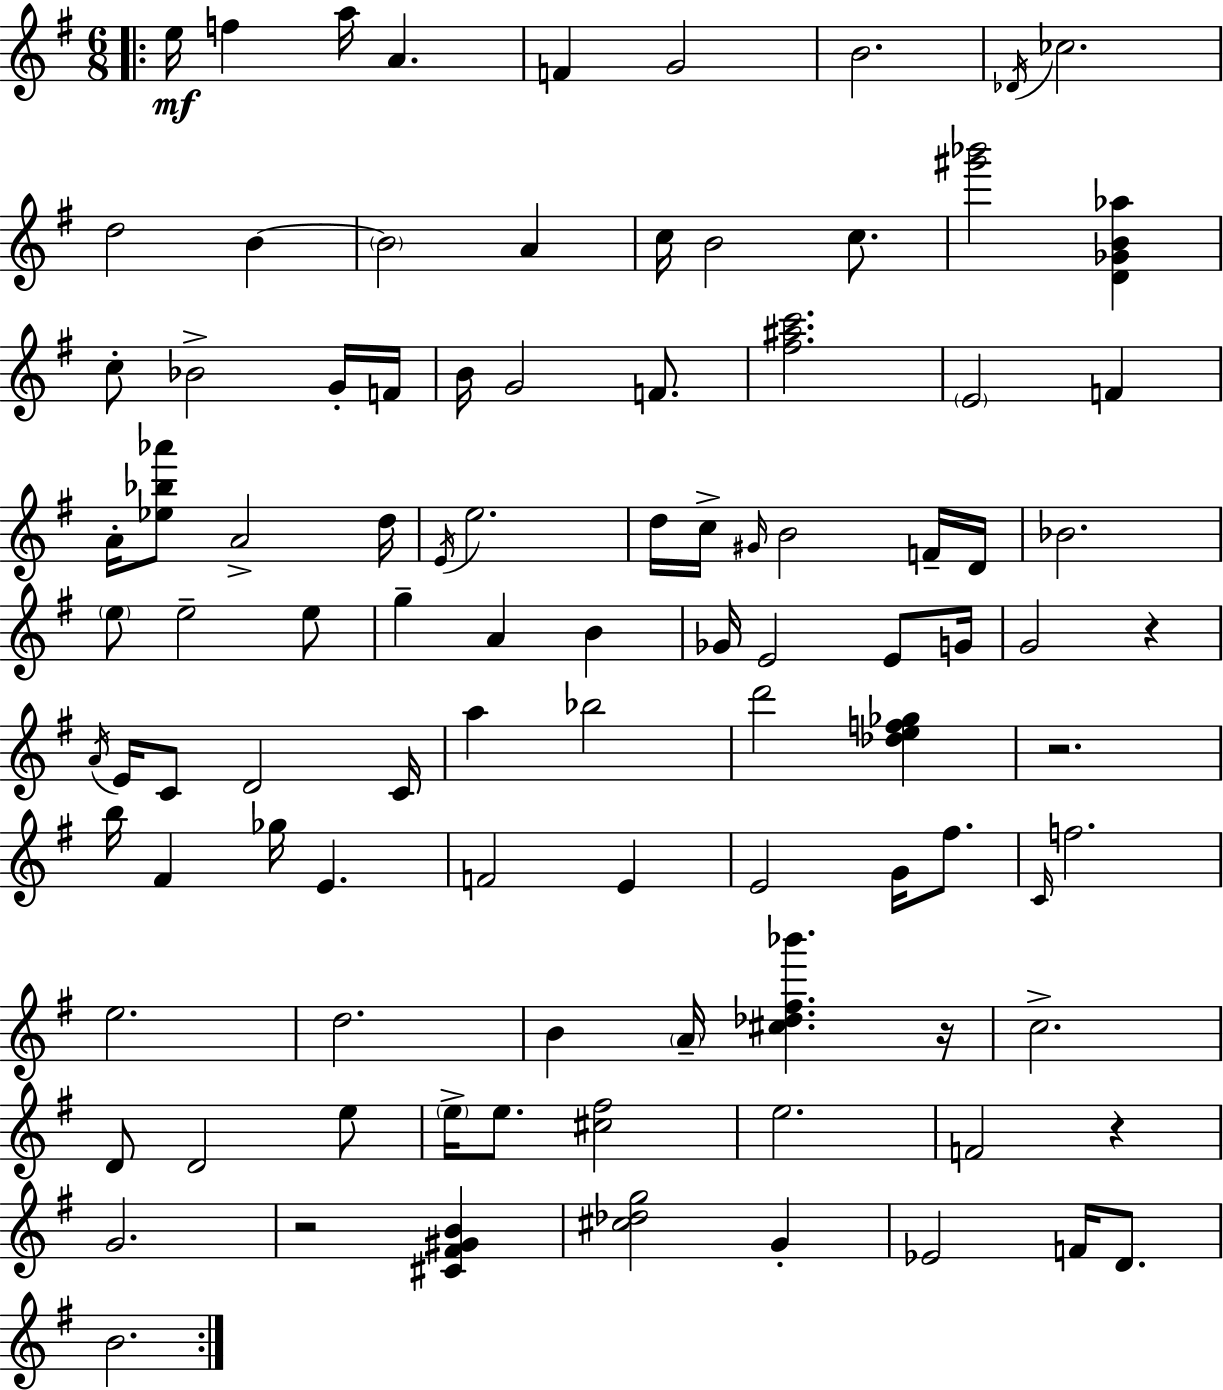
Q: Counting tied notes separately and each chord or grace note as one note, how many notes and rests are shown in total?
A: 99